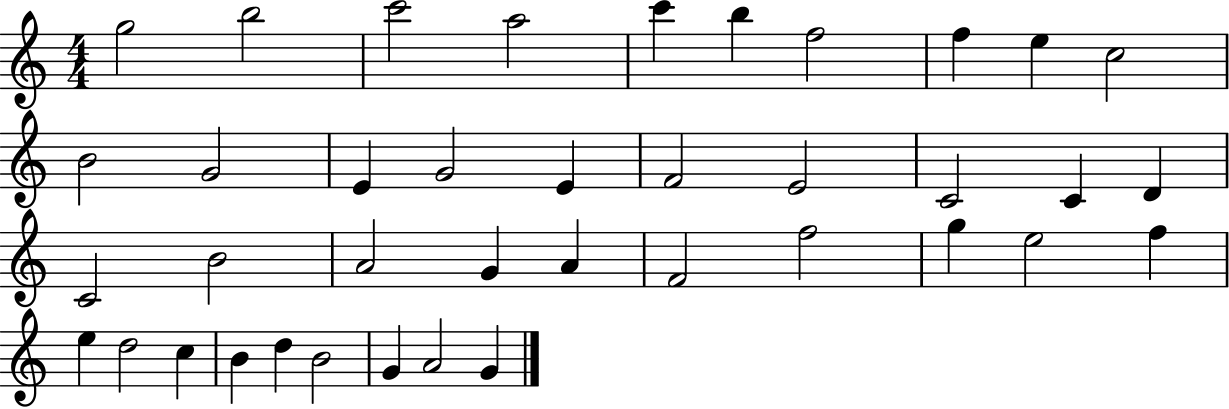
X:1
T:
M:4/4
L:1/8
K:C
g4 b4 | c'4 a4 | c'2 b2 f4 | f2 e2 c4 |
B4 G4 | E2 G4 E2 | F4 E4 | C4 C2 D2 |
C4 B4 | A4 G2 A2 | F4 f4 | g2 e4 f2 |
e2 d4 c2 | B2 d2 B4 | G2 A4 G2 |]